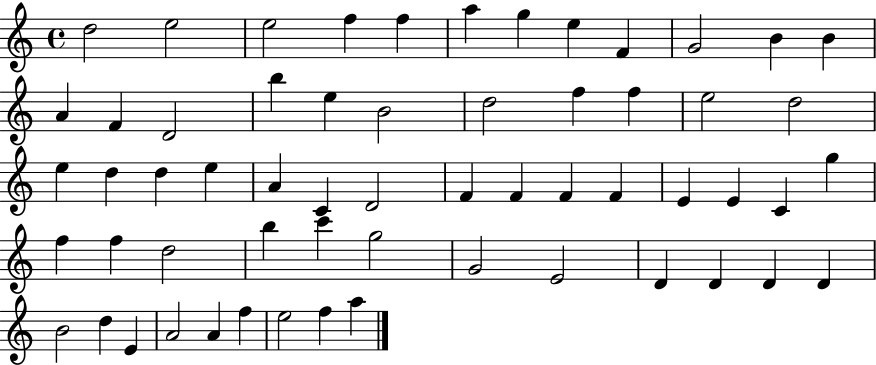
X:1
T:
M:C
L:1/8
K:C
d4 e4 | e4 f2 f2 | a2 g2 e2 F2 | G4 B2 B2 |
A2 F2 D4 | b2 e2 B4 | d4 f2 f2 | e4 d4 |
e2 d2 d2 e2 | A2 C2 D4 | F2 F2 F2 F2 | E2 E2 C2 g2 |
f2 f2 d4 | b2 c'2 g4 | G4 E4 | D2 D2 D2 D2 |
B4 d2 E2 | A4 A2 f2 | e4 f2 a2 |]